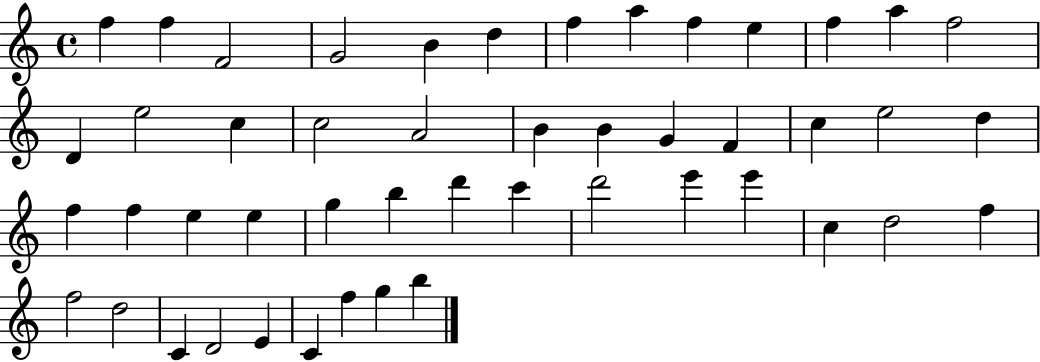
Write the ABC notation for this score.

X:1
T:
M:C
L:1/8
K:C
f2 f2 F4 | G4 B2 d2 | f2 a2 f2 e2 | f2 a2 f4 |
D2 e4 c2 | c4 A4 | B2 B2 G2 F2 | c2 e4 d2 |
f2 f2 e2 e2 | g2 b2 d'2 c'2 | d'4 e'2 e'2 | c2 d4 f2 |
f4 d4 | C2 D4 E2 | C2 f2 g2 b2 |]